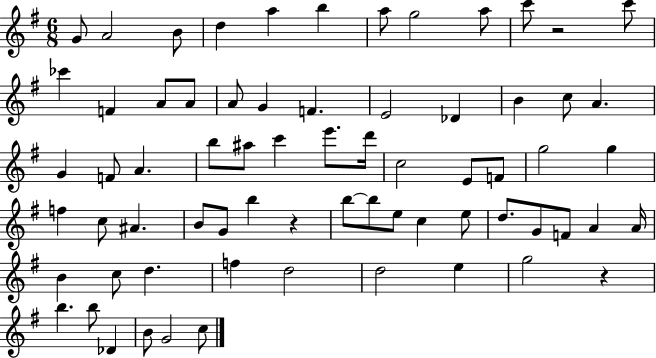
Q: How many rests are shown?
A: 3